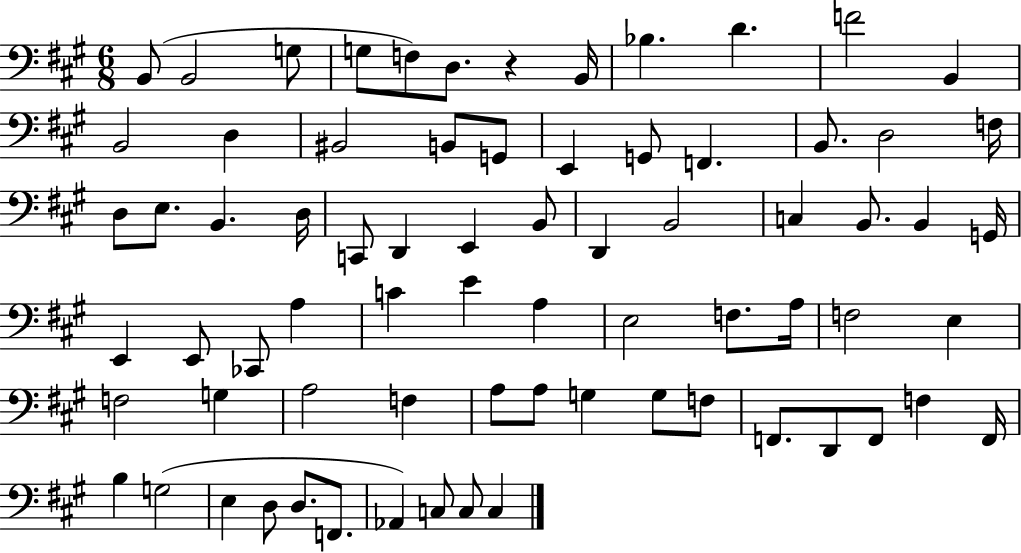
B2/e B2/h G3/e G3/e F3/e D3/e. R/q B2/s Bb3/q. D4/q. F4/h B2/q B2/h D3/q B#2/h B2/e G2/e E2/q G2/e F2/q. B2/e. D3/h F3/s D3/e E3/e. B2/q. D3/s C2/e D2/q E2/q B2/e D2/q B2/h C3/q B2/e. B2/q G2/s E2/q E2/e Cb2/e A3/q C4/q E4/q A3/q E3/h F3/e. A3/s F3/h E3/q F3/h G3/q A3/h F3/q A3/e A3/e G3/q G3/e F3/e F2/e. D2/e F2/e F3/q F2/s B3/q G3/h E3/q D3/e D3/e. F2/e. Ab2/q C3/e C3/e C3/q